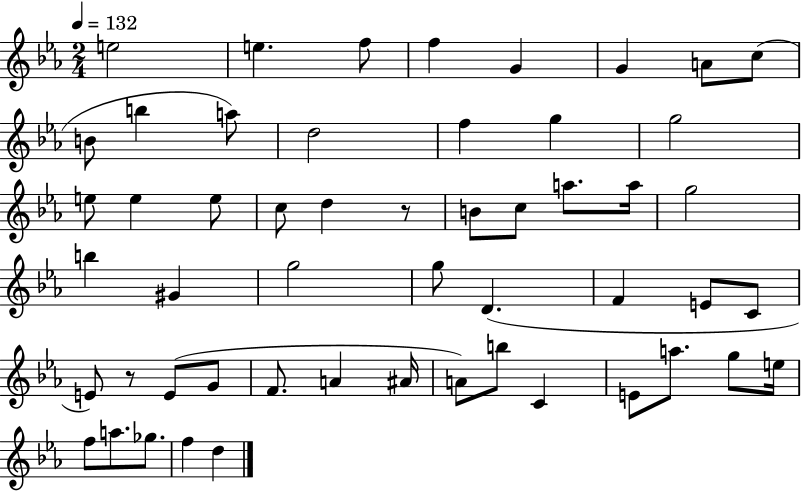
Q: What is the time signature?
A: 2/4